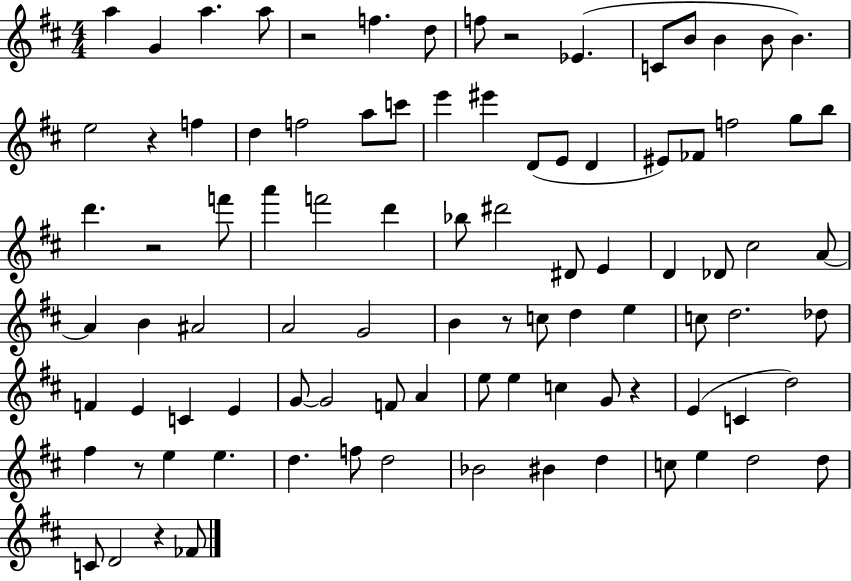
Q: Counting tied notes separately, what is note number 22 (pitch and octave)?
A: D4